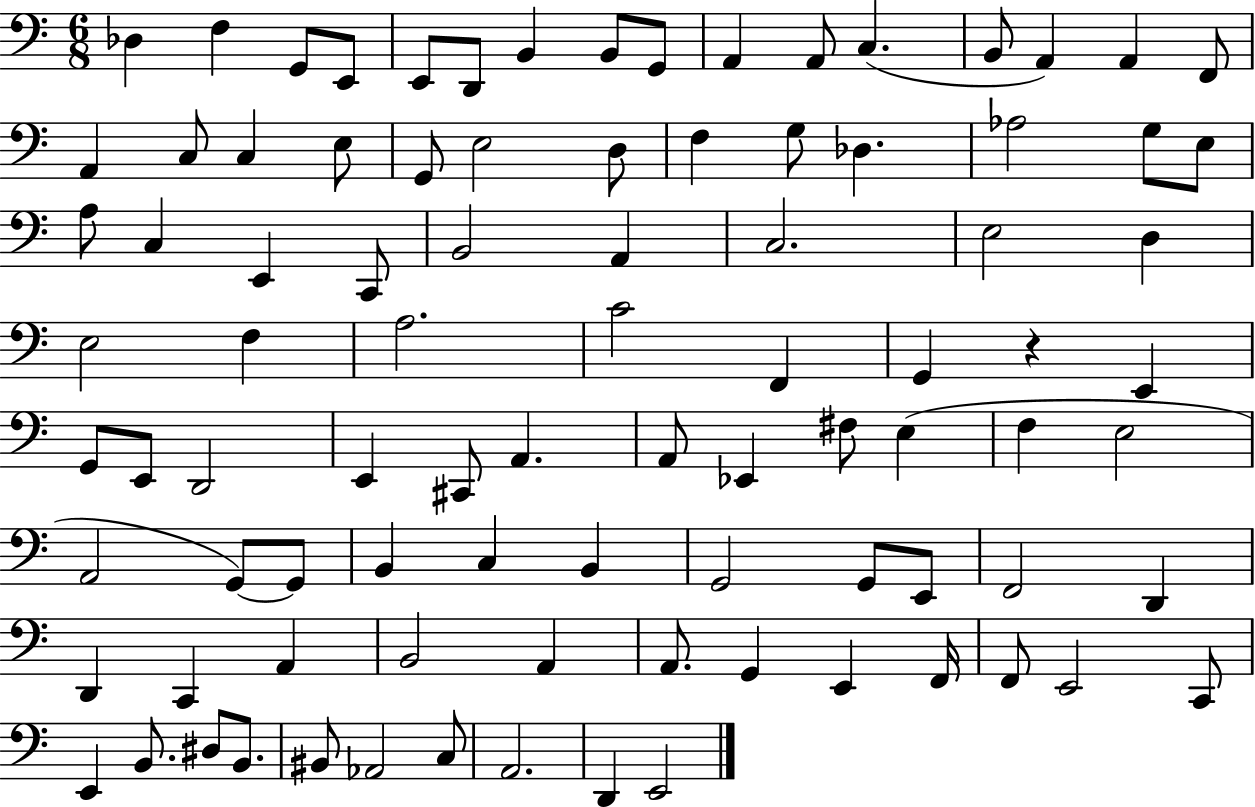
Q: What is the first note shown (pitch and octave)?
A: Db3